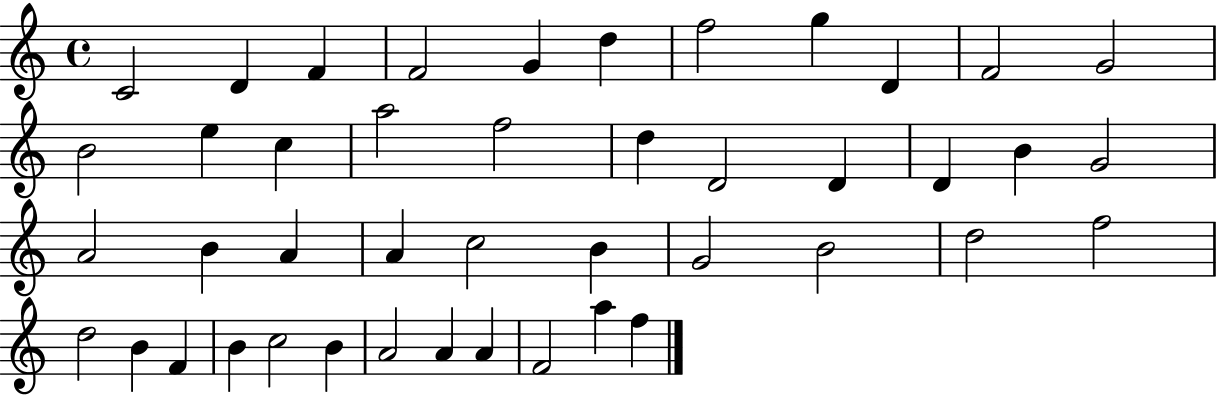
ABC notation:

X:1
T:
M:C
L:1/8
K:C
C4 D2 F2 | F4 G2 d2 | f4 g2 D2 | F4 G4 |
B4 e2 c2 | a4 f4 | d2 D4 D2 | D2 B2 G4 |
A4 B2 A2 | A2 c4 B2 | G4 B4 | d4 f4 |
d4 B2 F2 | B2 c4 B2 | A4 A2 A2 | F4 a2 f2 |]